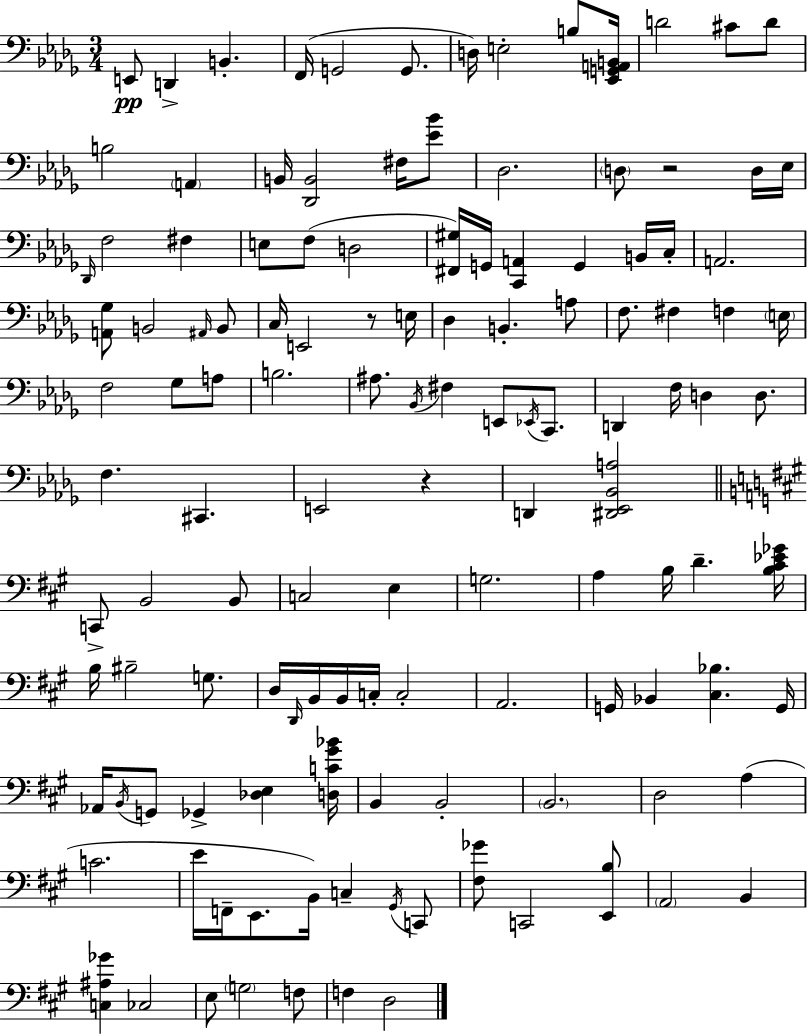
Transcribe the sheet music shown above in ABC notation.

X:1
T:
M:3/4
L:1/8
K:Bbm clef=bass
!pp!=E,, !accent!=D,,2 .=B,,3 | (F,,/2 =G,,4 =G,,3/2 | =D,/2) .=E,4 =B, [_E,,=G,,=A,,=B,,]/2 | =D4 ^C =D |
=B,4 =A,,2 | =B,,/2 [D,,=B,,]4 ^F,/2 [E_B] | D,6 | =D, z4 =D,/2 E,/2 |
{D,,/2} F,4 ^F,2 | =E, (F, =D,4 | [^F,,^G,]/2) =G,,/2 [C,,=A,,]2 =G,,2 =B,,/2 .C,/2 | =A,,6 |
[=A,,G,] =B,,4 {^A,,/2} =B,, | C,/2 =E,,4 z =E,/2 | D,2 .=B,,3 =A, | F,3/2 ^F,2 =F,2 =E,/2 |
F,4 G, =A, | =B,6 | ^A,3/2 {/B,,/2} ^F,2 =E,, {/_E,,/2} C,,3/2 | =D,,2 F,/2 =D,2 =D,3/2 |
F,3 ^C,,3 | =E,,4 z2 | =D,,2 [^D,,E,,B,,=A,]4 ||
K:A clef=bass
!accent!=C,, B,,4 B,, | =C,4 E,2 | =G,6 | A,2 B,/2 !tenuto!D3 [B,C_E_G]/2 |
B,/2 !tenuto!^B,4 =G,3/2 | D,/2 {D,,/2} B,,/2 B,,/2 .=C,/2 .=C,4 | A,,6 | =G,,/2 _B,,2 [C,_B,]3 =G,,/2 |
_A,,/2 {/B,,/2} =G,, !accent!_G,,2 [_D,E,]2 [=D,=C^G_B]/2 | B,,2 .B,,4 | B,,6 | D,4 (A,2 |
=C6 | E/2 !tenuto!=F,,/2 E,,3/2 B,,/2) !tenuto!=C,2 {/G,,/2} =C,, | [F,_G] =C,,4 [E,,B,] | A,,4 B,,2 |
[=C,^A,_G]2 _C,4 | E, =G,4 =F, | =F,2 D,4 |]